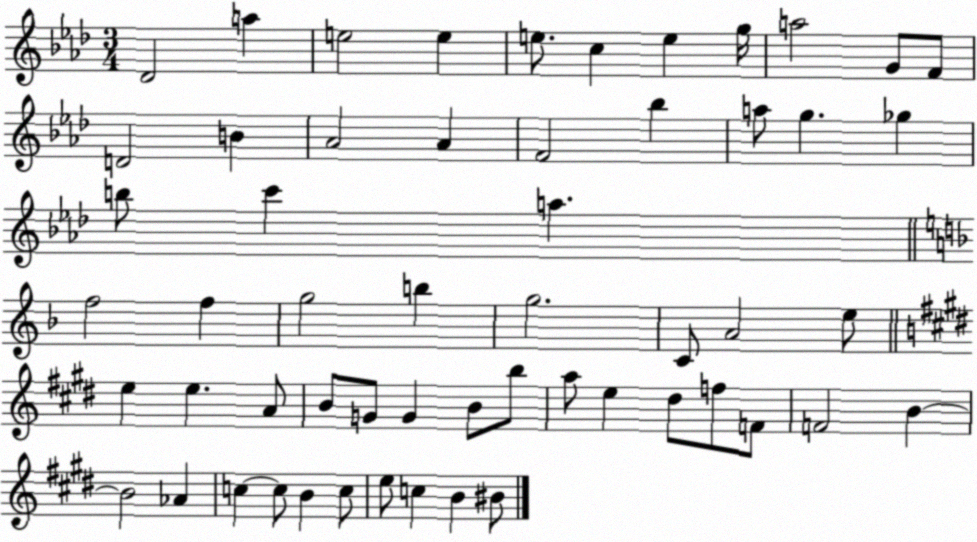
X:1
T:
M:3/4
L:1/8
K:Ab
D4 =a2 | =e4 =e2 | =e3/2 c2 =e2 g/2 | =a4 G F |
=D4 =B2 | A4 A2 | F4 b2 | =a g3 _g2 |
=b c'2 =a3 ||
K:F
f4 f2 | g4 =b2 | g6 | C A4 e ||
K:E
e2 e3 A | B =G =G2 B b | a e2 d =f =F | =F4 B2- |
B4 _A2 | =c2- =c B2 =c | e =c2 B2 ^B |]